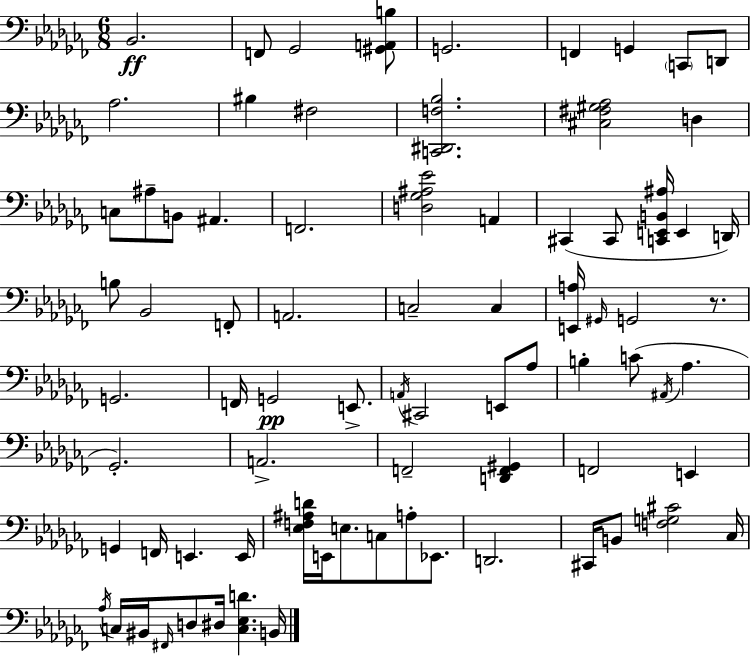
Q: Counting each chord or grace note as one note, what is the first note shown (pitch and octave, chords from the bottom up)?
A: Bb2